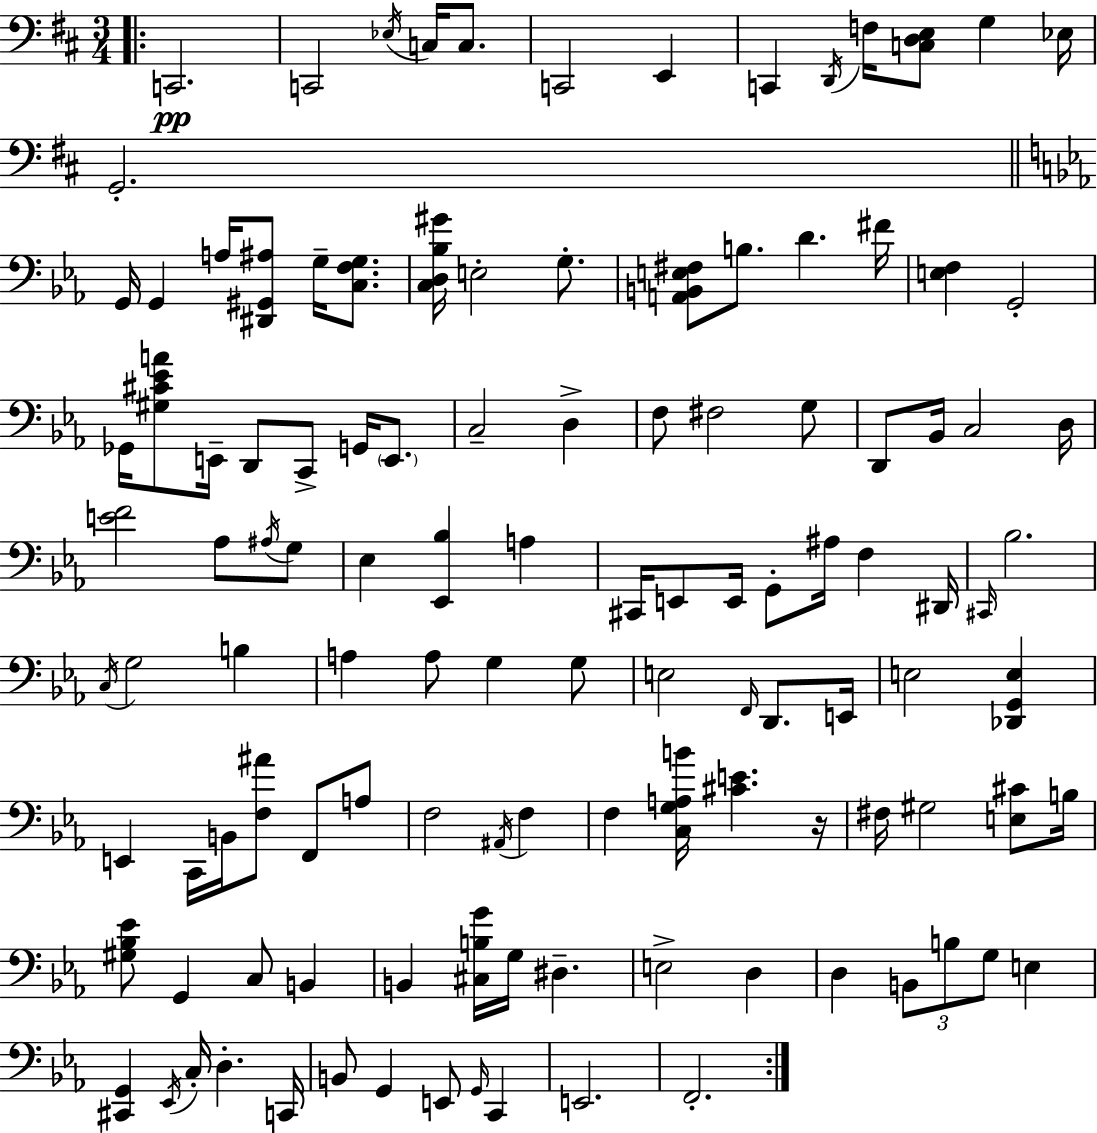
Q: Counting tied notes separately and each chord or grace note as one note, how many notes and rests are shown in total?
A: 118